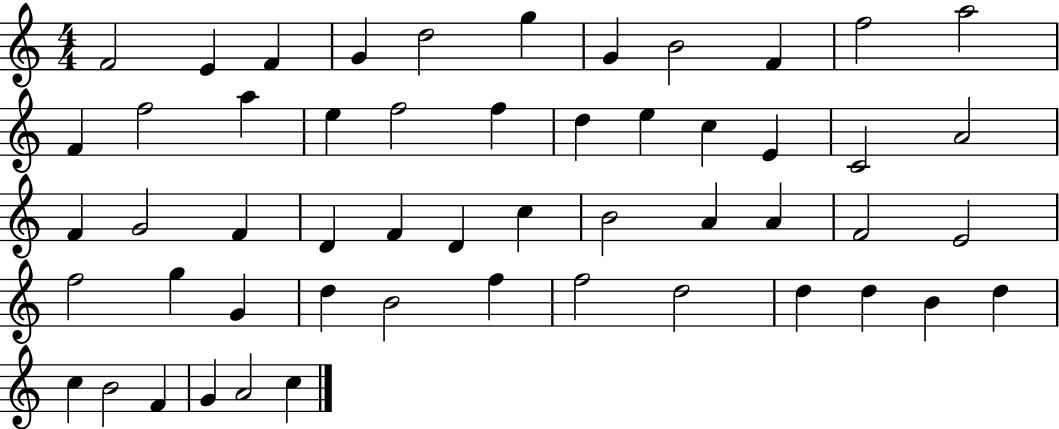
F4/h E4/q F4/q G4/q D5/h G5/q G4/q B4/h F4/q F5/h A5/h F4/q F5/h A5/q E5/q F5/h F5/q D5/q E5/q C5/q E4/q C4/h A4/h F4/q G4/h F4/q D4/q F4/q D4/q C5/q B4/h A4/q A4/q F4/h E4/h F5/h G5/q G4/q D5/q B4/h F5/q F5/h D5/h D5/q D5/q B4/q D5/q C5/q B4/h F4/q G4/q A4/h C5/q